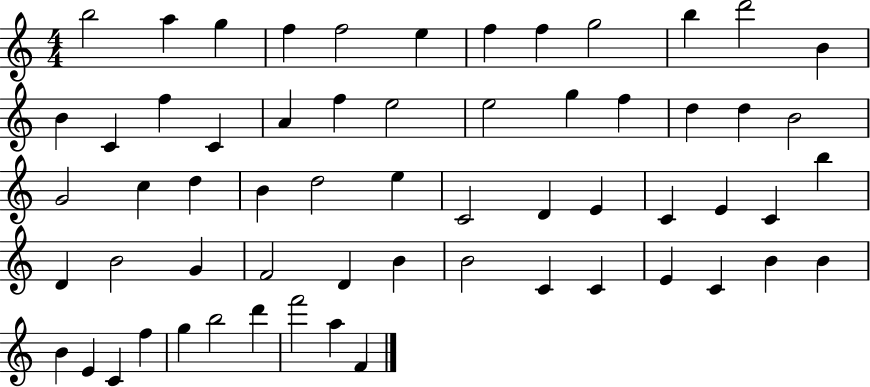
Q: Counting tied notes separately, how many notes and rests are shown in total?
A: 61